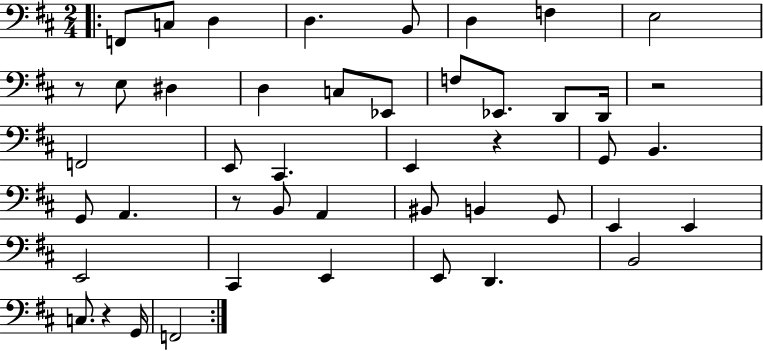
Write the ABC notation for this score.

X:1
T:
M:2/4
L:1/8
K:D clef=bass
|: =F,, =C, D,2 | D,3 B,, | D,2 =F,2 | E,4 |
z E, ^D,2 | D,2 =C, _E,, | =F, _E,,3/2 D,, D,,/2 | z4 |
=F,,4 | E,, C,,3 | E,,2 z2 | G,, B,,3 |
G,, A,,3 | z B,, A,,2 | ^B,, =B,,2 G,, | E,,2 E,,2 |
E,,4 | C,,2 E,,2 | E,, D,,3 | B,,4 |
=C,3/2 z2 G,,/2 | =F,,4 :|